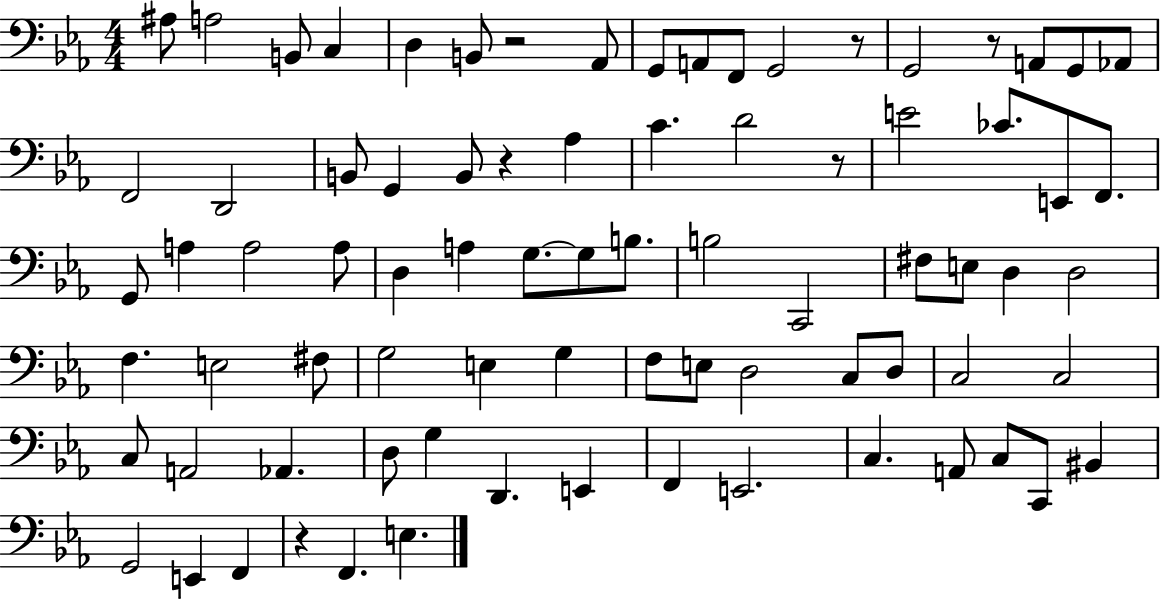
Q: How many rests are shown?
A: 6